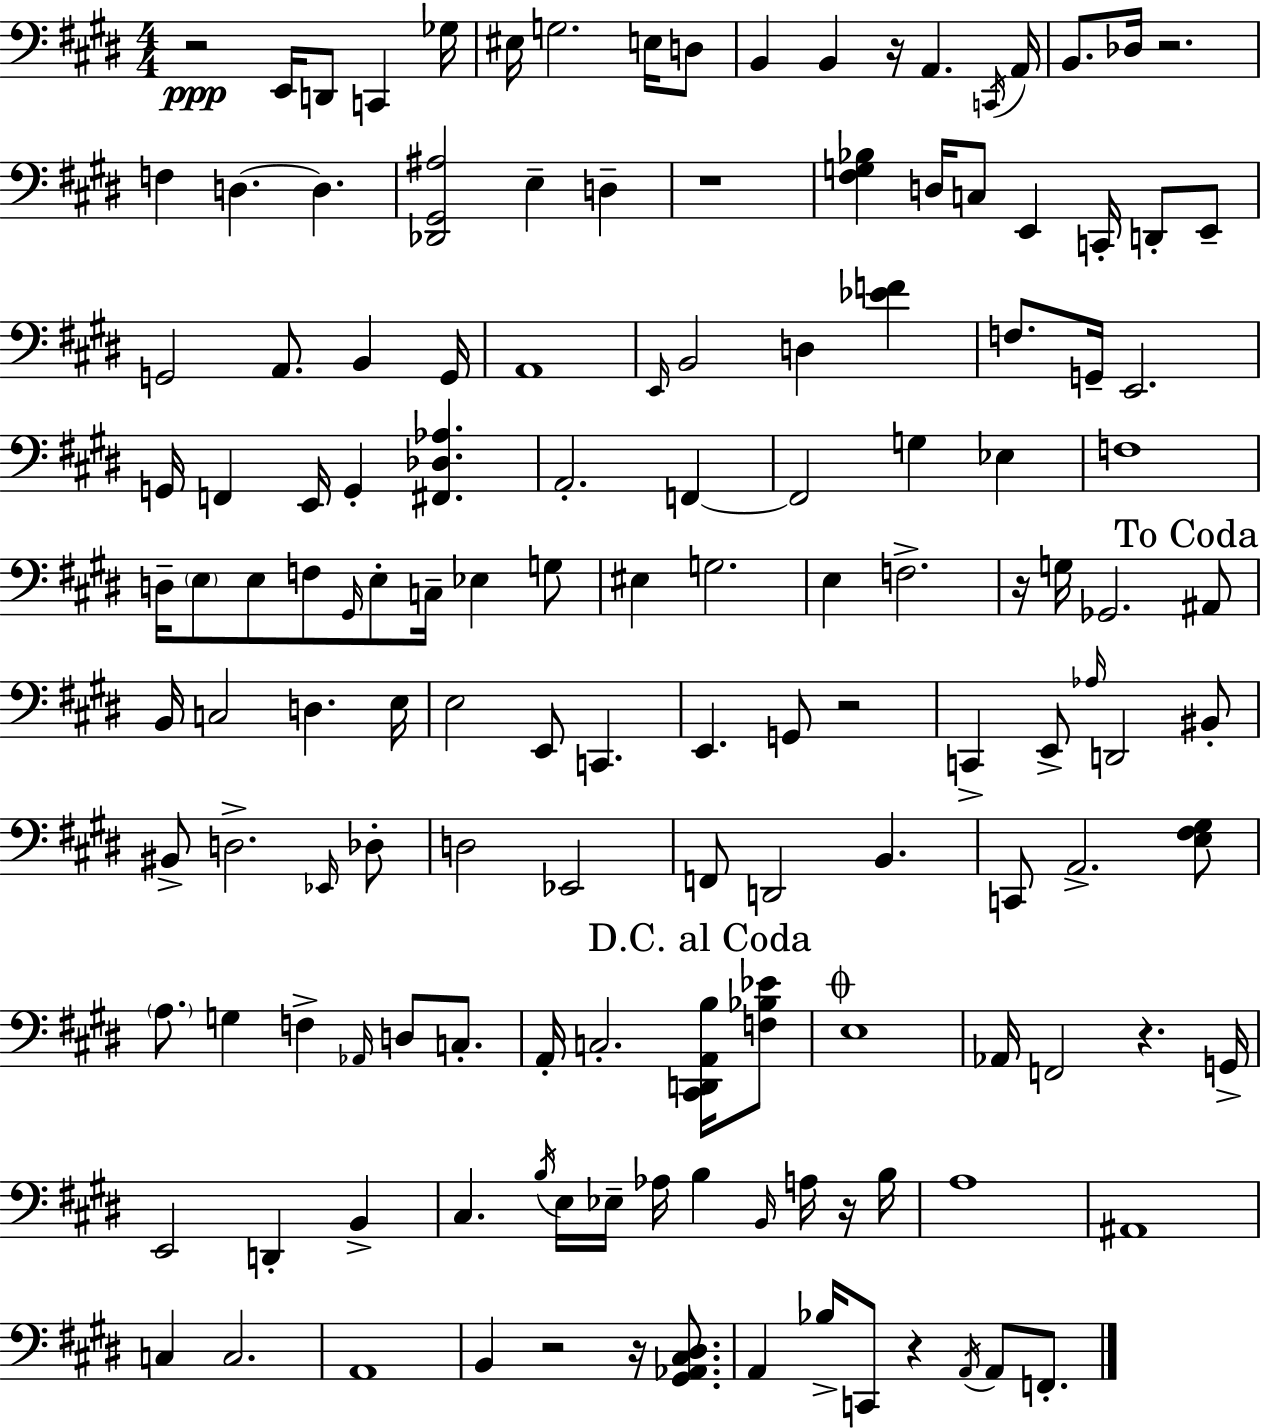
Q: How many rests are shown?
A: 11